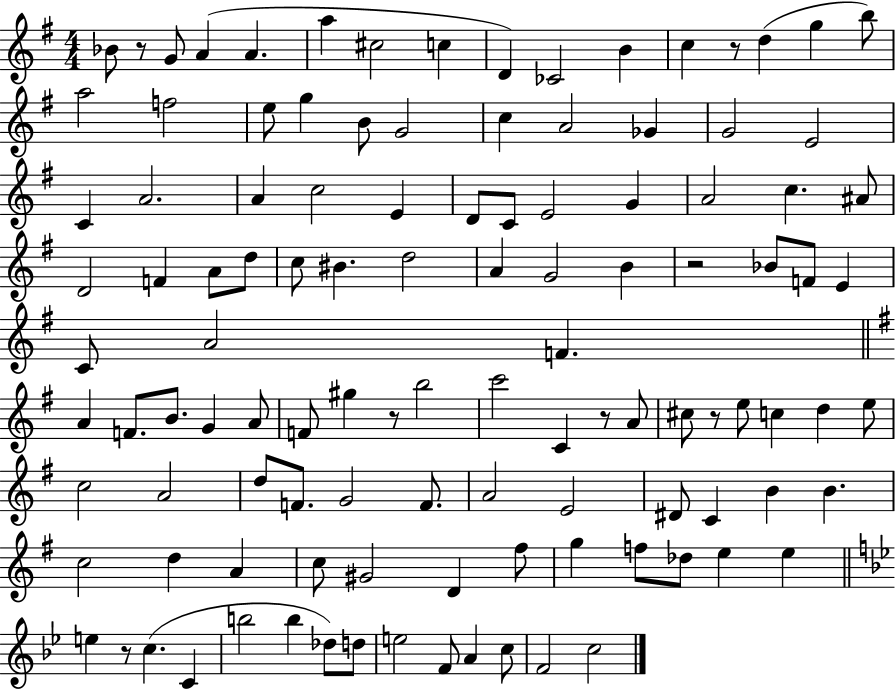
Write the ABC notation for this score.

X:1
T:
M:4/4
L:1/8
K:G
_B z G (A2 A3 | a2 ^c4 =c2 | D2) _C4 B2 | c2 z (d2 g2 b) |
a4 =f4 | e g2 B G4 | c2 A4 _G2 | G4 E4 |
C2 A6 | A2 c4 E2 | D C E4 G2 | A4 c3 ^A |
D4 =F2 A d | c ^B3 d4 | A2 G4 B2 | z4 _B =F E2 |
C A4 =F3 ||
K:G
A2 =F3/2 B3/2 G2 A | =F ^g2 z b4 | c'4 C2 z A | ^c z e =c2 d2 e |
c4 A4 | d =F3/2 G4 =F3/2 | A4 E4 | ^D C2 B2 B3 |
c4 d2 A2 | c ^G4 D2 f | g2 =f _d e2 e2 ||
K:Bb
=e2 z (c3 C2 | =b4 =b2 _d) =d | =e4 F A2 c | F4 c4 |]